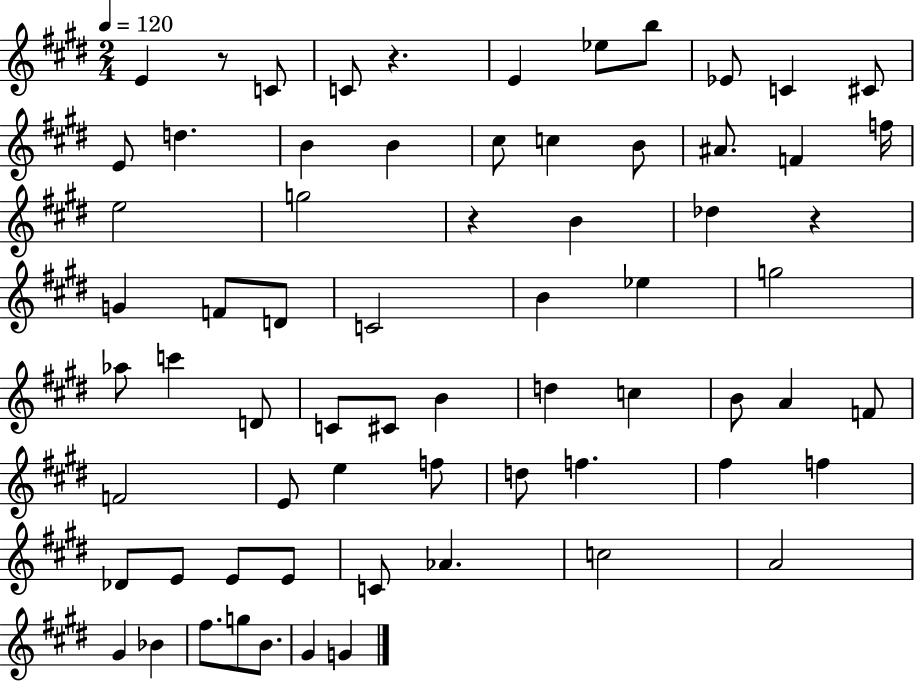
{
  \clef treble
  \numericTimeSignature
  \time 2/4
  \key e \major
  \tempo 4 = 120
  e'4 r8 c'8 | c'8 r4. | e'4 ees''8 b''8 | ees'8 c'4 cis'8 | \break e'8 d''4. | b'4 b'4 | cis''8 c''4 b'8 | ais'8. f'4 f''16 | \break e''2 | g''2 | r4 b'4 | des''4 r4 | \break g'4 f'8 d'8 | c'2 | b'4 ees''4 | g''2 | \break aes''8 c'''4 d'8 | c'8 cis'8 b'4 | d''4 c''4 | b'8 a'4 f'8 | \break f'2 | e'8 e''4 f''8 | d''8 f''4. | fis''4 f''4 | \break des'8 e'8 e'8 e'8 | c'8 aes'4. | c''2 | a'2 | \break gis'4 bes'4 | fis''8. g''8 b'8. | gis'4 g'4 | \bar "|."
}